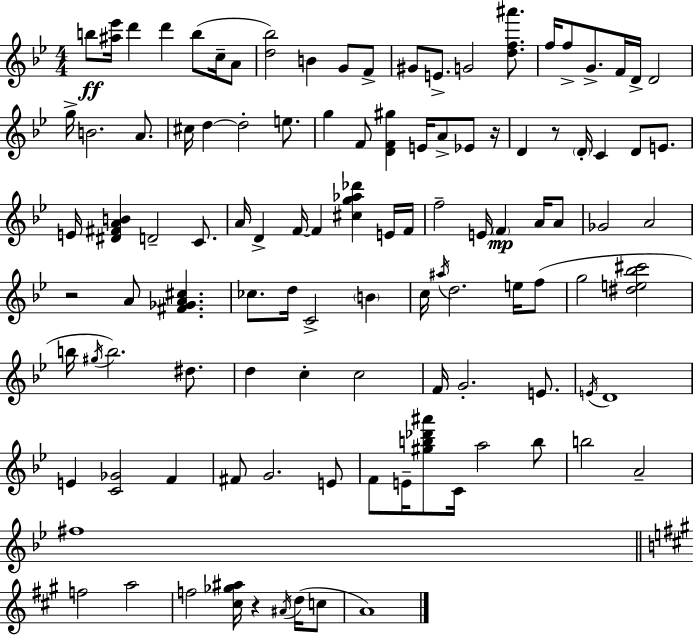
{
  \clef treble
  \numericTimeSignature
  \time 4/4
  \key g \minor
  b''8\ff <ais'' ees'''>16 d'''4 d'''4 b''8( c''16-- a'8 | <d'' bes''>2) b'4 g'8 f'8-> | gis'8 e'8.-> g'2 <d'' f'' ais'''>8. | f''16 f''8-> g'8.-> f'16 d'16-> d'2 | \break g''16-> b'2. a'8. | cis''16 d''4~ d''2-. e''8. | g''4 f'8 <d' f' gis''>4 e'16 a'8-> ees'8 r16 | d'4 r8 \parenthesize d'16-. c'4 d'8 e'8. | \break e'16 <dis' fis' a' b'>4 d'2-- c'8. | a'16 d'4-> f'16~ f'4 <cis'' g'' aes'' des'''>4 e'16 f'16 | f''2-- e'16 \parenthesize f'4\mp a'16 a'8 | ges'2 a'2 | \break r2 a'8 <fis' ges' a' cis''>4. | ces''8. d''16 c'2-> \parenthesize b'4 | c''16 \acciaccatura { ais''16 } d''2. e''16 f''8( | g''2 <dis'' e'' bes'' cis'''>2 | \break b''16 \acciaccatura { gis''16 }) b''2. dis''8. | d''4 c''4-. c''2 | f'16 g'2.-. e'8. | \acciaccatura { e'16 } d'1 | \break e'4 <c' ges'>2 f'4 | fis'8 g'2. e'8 | f'8 e'16-- <gis'' b'' des''' ais'''>8 c'16 a''2 b''8 | b''2 a'2-- | \break fis''1 | \bar "||" \break \key a \major f''2 a''2 | f''2 <cis'' ges'' ais''>16 r4 \acciaccatura { ais'16 }( d''16 c''8 | a'1) | \bar "|."
}